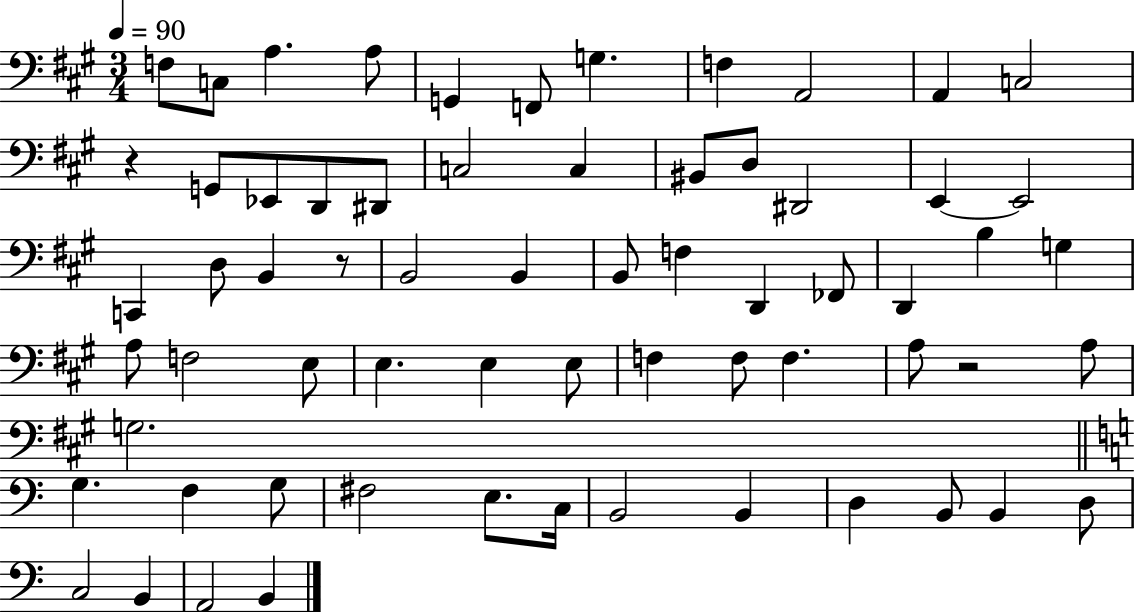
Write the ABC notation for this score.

X:1
T:
M:3/4
L:1/8
Q:1/4=90
K:A clef=bass
=F, =C, A,3 A, | =G,,2 =F,, =G,3 | =F,2 A,,4 | A,,2 =C,4 |
z2 =G,, _E,, D,, ^D,, | =C,4 =C,2 | ^B,, D, ^D,,4 | E,,2- E,,4 |
=C,,2 D, B,,2 z | B,,4 B,,2 | B,, =F,2 D,,2 _F,, | D,,2 B,2 =G,2 |
A, =F,4 E, | E,3 E,2 E, | =F,2 =F, =F,3 | A, z4 A, |
=G,6 ||
K:C clef=bass
G,3 F,2 G, | ^F,4 E,3/2 C,/2 | B,,4 B,,2 | D,2 B,, B,,2 D, |
C,4 B,,2 | A,,4 B,,2 |]